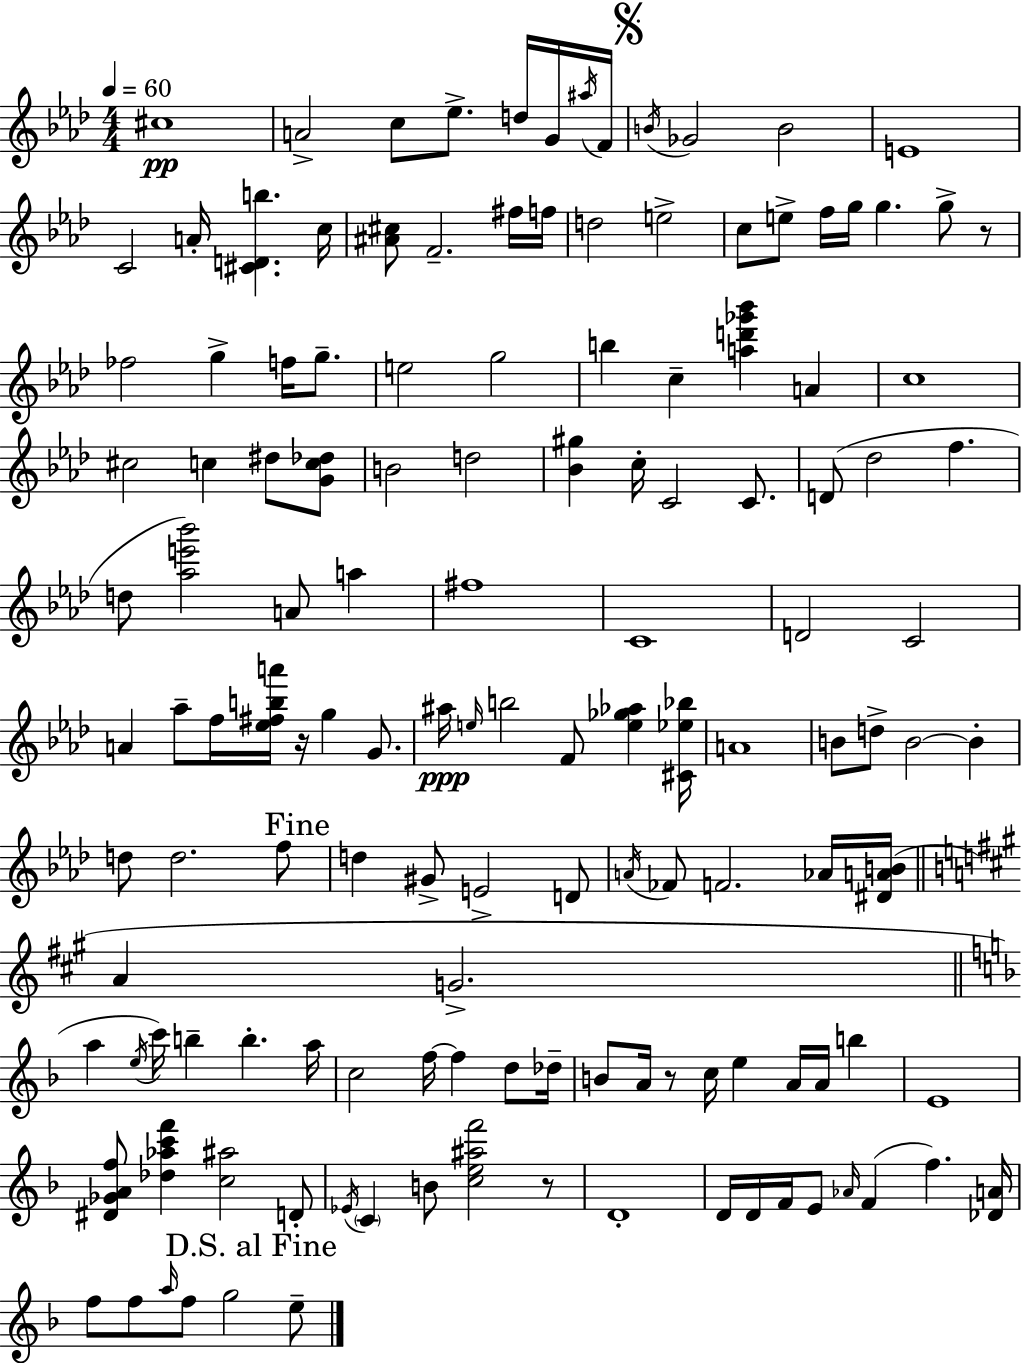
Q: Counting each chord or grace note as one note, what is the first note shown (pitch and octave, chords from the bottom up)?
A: C#5